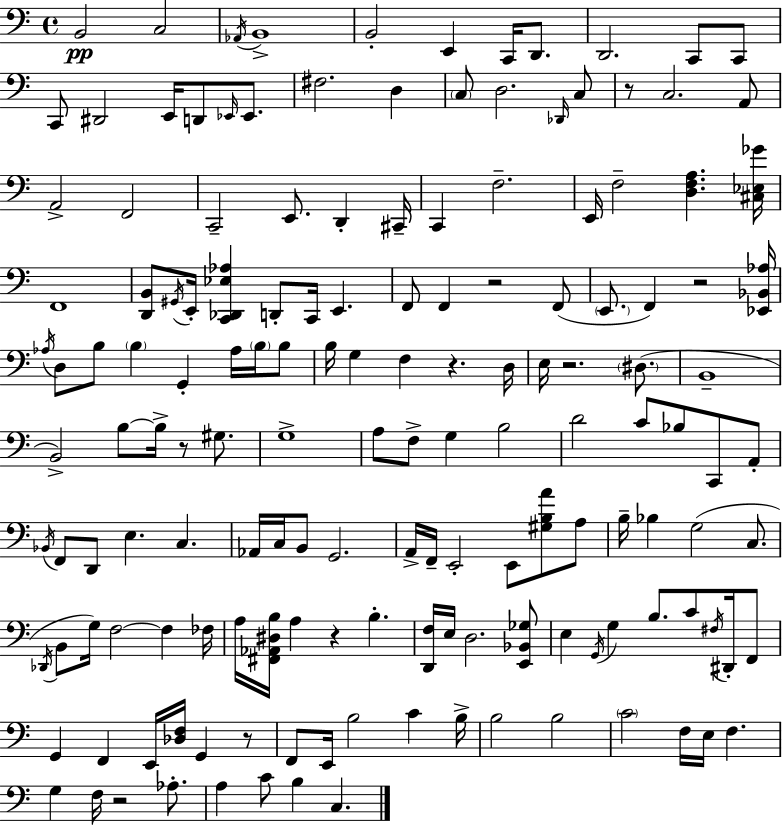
B2/h C3/h {Ab2/s} B2/w B2/h E2/q C2/s D2/e. D2/h. C2/e C2/e C2/e D#2/h E2/s D2/e {Eb2/s} Eb2/e. F#3/h. D3/q C3/e D3/h. {Db2/s} C3/e R/e C3/h. A2/e A2/h F2/h C2/h E2/e. D2/q C#2/s C2/q F3/h. E2/s F3/h [D3,F3,A3]/q. [C#3,Eb3,Gb4]/s F2/w [D2,B2]/e {G#2/s} E2/s [C2,Db2,Eb3,Ab3]/q D2/e C2/s E2/q. F2/e F2/q R/h F2/e E2/e. F2/q R/h [Eb2,Bb2,Ab3]/s {Ab3/s} D3/e B3/e B3/q G2/q Ab3/s B3/s B3/e B3/s G3/q F3/q R/q. D3/s E3/s R/h. D#3/e. B2/w B2/h B3/e B3/s R/e G#3/e. G3/w A3/e F3/e G3/q B3/h D4/h C4/e Bb3/e C2/e A2/e {Bb2/s} F2/e D2/e E3/q. C3/q. Ab2/s C3/s B2/e G2/h. A2/s F2/s E2/h E2/e [G#3,B3,A4]/e A3/e B3/s Bb3/q G3/h C3/e. {Db2/s} B2/e G3/s F3/h F3/q Fb3/s A3/s [F#2,Ab2,D#3,B3]/s A3/q R/q B3/q. [D2,F3]/s E3/s D3/h. [E2,Bb2,Gb3]/e E3/q {G2/s} G3/q B3/e. C4/e {F#3/s} D#2/s F2/e G2/q F2/q E2/s [Db3,F3]/s G2/q R/e F2/e E2/s B3/h C4/q B3/s B3/h B3/h C4/h F3/s E3/s F3/q. G3/q F3/s R/h Ab3/e. A3/q C4/e B3/q C3/q.